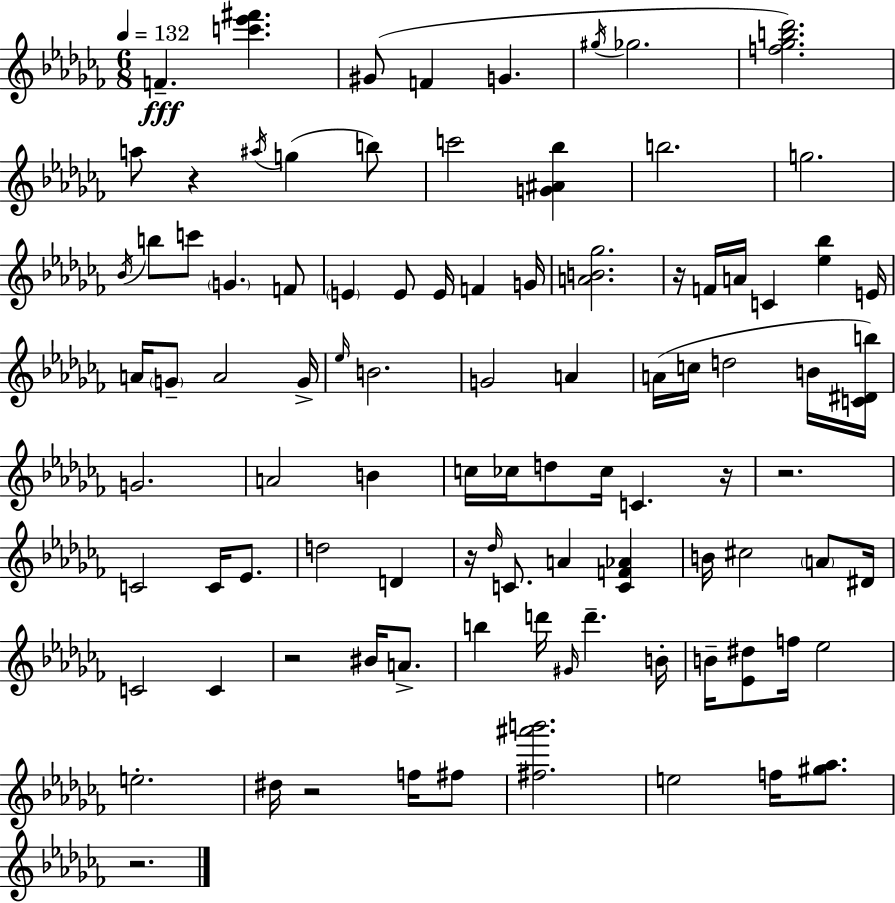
X:1
T:
M:6/8
L:1/8
Q:1/4=132
K:Abm
!fff!!tenuto!=F3 [=c'e'^f']3 | (^G =F2 =G3 | {/^g/2} _g6 | [=fg=bd']6) |
=a z2 {/^a/2} (=g2 =b) | =c'4 [=G^Ab]2 | =b6 | =g6 |
{/B/2} =b =c' =G3 =F | =E2 =E =E/2 =F2 =G/2 | [=A=Bg]6 | z/2 =F/2 =A/2 =C2 [eb]2 =E/2 |
=A/2 !tenuto!=G =A4 !accent!=G/2 | {e/2} =B6 | =G4 =A2 | (=A/2 =c/2 =d4 =B/2 [=C^D=b]/2) |
=G6 | =A4 =B2 | =c/2 _c/2 =d _c/2 =C3 z/2 | z6 |
=C4 =C/2 E3/2 | =d4 =D2 | z/2 {d/2} =C3/2 =A2 [=C=F_A]2 | =B/2 ^c4 =A ^D/2 |
=C4 =C2 | z4 ^B/2 !accent!=A3/2 | =b2 =d'/2 {^G/2} !tenuto!=d'3 .=B/2 | !tenuto!=B/2 [E^d] =f/2 e4 |
.=e6 | ^d/2 z4 =f/2 ^f | [^f^a'=b']6 | =e4 =f/2 [^ga]3/2 |
z6 |]